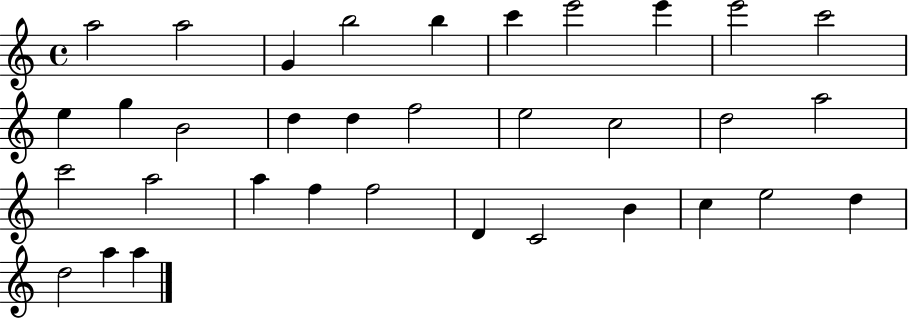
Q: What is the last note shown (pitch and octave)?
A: A5